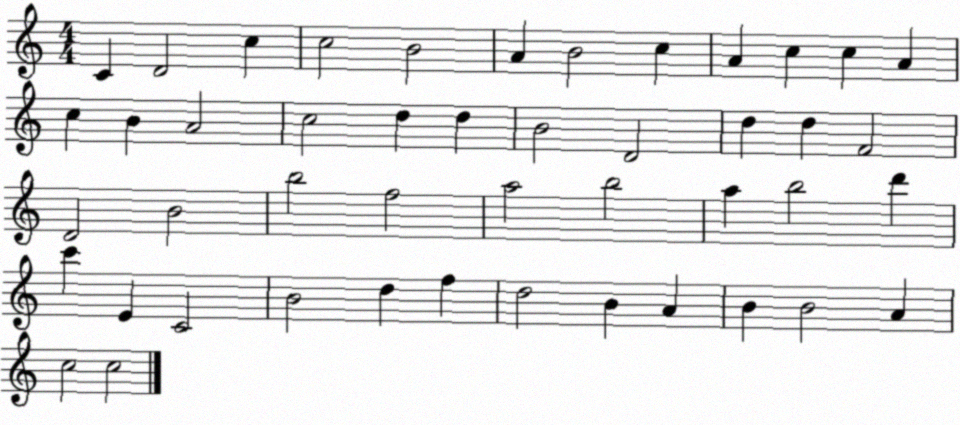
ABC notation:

X:1
T:
M:4/4
L:1/8
K:C
C2 D4 c2 | c4 B4 | A2 B4 c2 | A2 c2 c2 A2 |
c2 B2 A4 | c4 d2 d2 | B4 D4 | d2 d2 F4 |
D4 B4 | b4 f4 | a4 b4 | a2 b4 d'2 |
c'2 E2 C4 | B4 d2 f2 | d4 B2 A2 | B2 B4 A2 |
c4 c4 |]